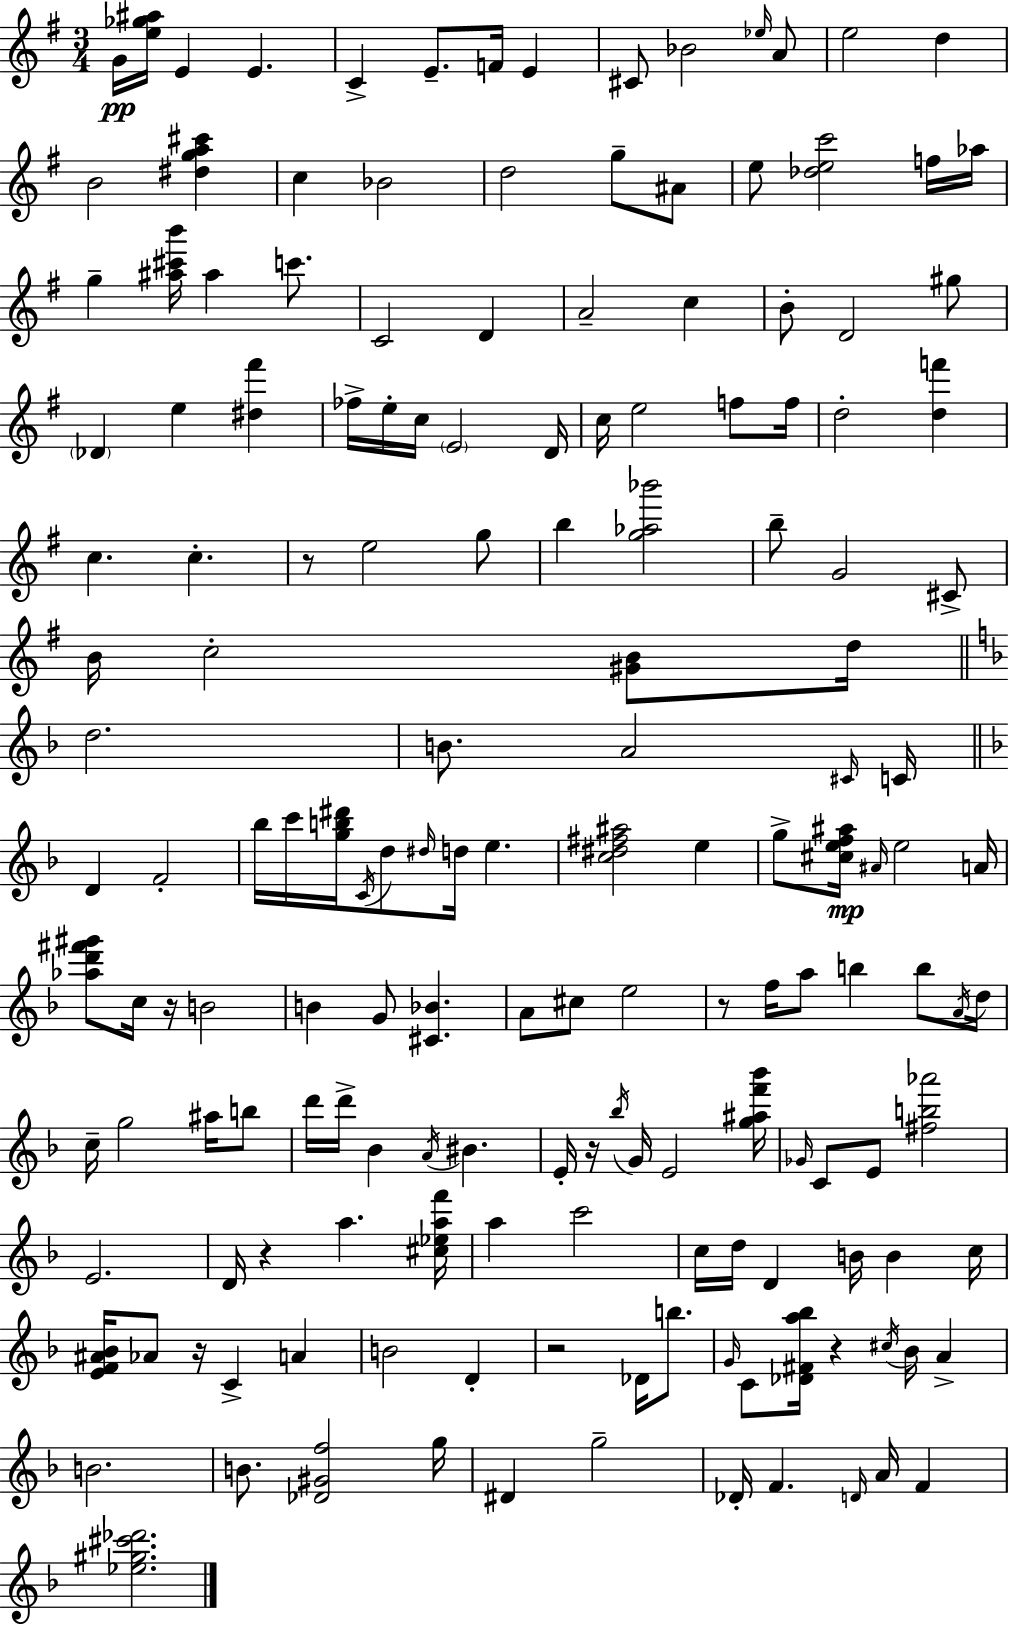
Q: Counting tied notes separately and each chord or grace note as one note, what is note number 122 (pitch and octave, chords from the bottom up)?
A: [C#5,Eb5,A5,F6]